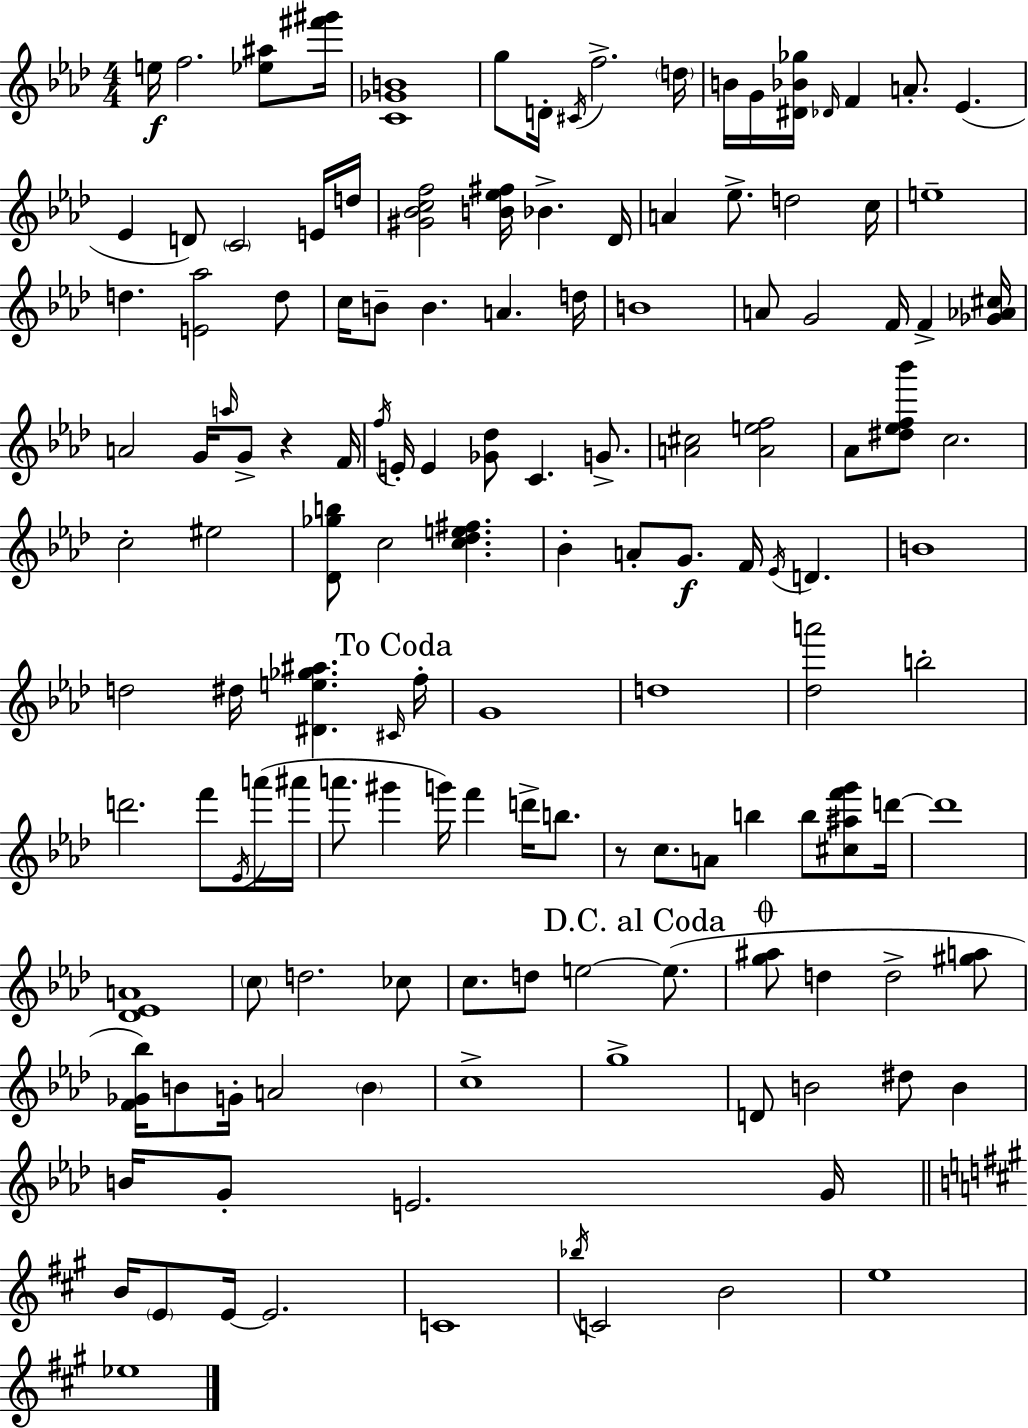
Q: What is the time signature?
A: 4/4